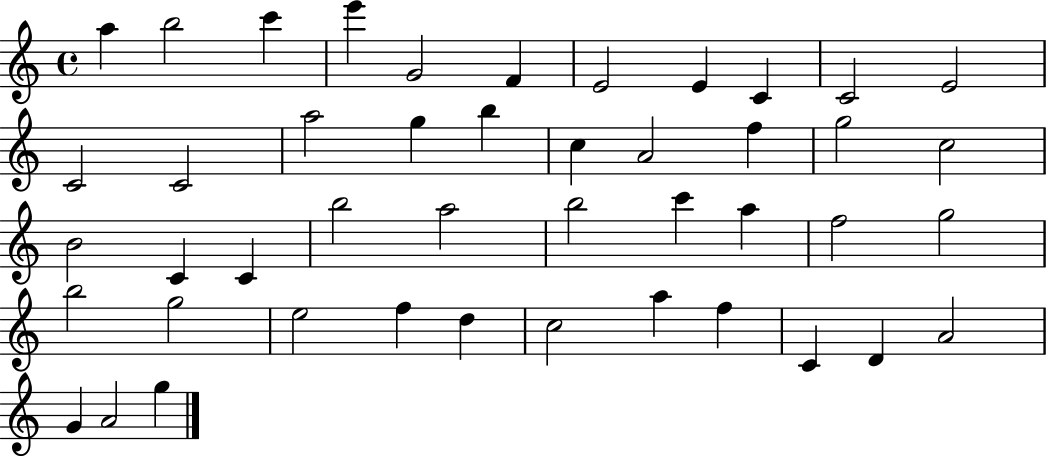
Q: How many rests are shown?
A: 0